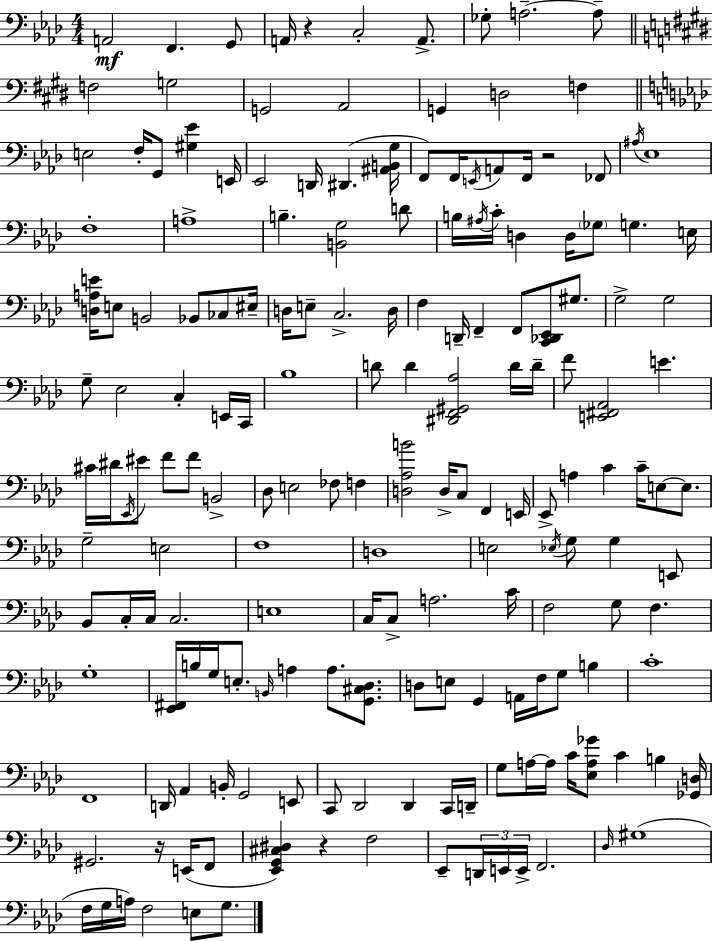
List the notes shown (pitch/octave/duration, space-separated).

A2/h F2/q. G2/e A2/s R/q C3/h A2/e. Gb3/e A3/h. A3/e F3/h G3/h G2/h A2/h G2/q D3/h F3/q E3/h F3/s G2/e [G#3,Eb4]/q E2/s Eb2/h D2/s D#2/q. [A#2,B2,G3]/s F2/e F2/s {E2/s} A2/e F2/s R/h Fb2/e {A#3/s} Eb3/w F3/w A3/w B3/q. [B2,G3]/h D4/e B3/s {A#3/s} C4/s D3/q D3/s Gb3/e G3/q. E3/s [D3,A3,E4]/s E3/e B2/h Bb2/e Cb3/e E#3/s D3/s E3/e C3/h. D3/s F3/q D2/s F2/q F2/e [C2,Db2,Eb2]/e G#3/e. G3/h G3/h G3/e Eb3/h C3/q E2/s C2/s Bb3/w D4/e D4/q [D#2,F2,G#2,Ab3]/h D4/s D4/s F4/e [E2,F#2,Ab2]/h E4/q. C#4/s D#4/s {Eb2/s} E#4/e F4/e F4/e B2/h Db3/e E3/h Fb3/e F3/q [D3,Ab3,B4]/h D3/s C3/e F2/q E2/s Eb2/e A3/q C4/q C4/s E3/e E3/e. G3/h E3/h F3/w D3/w E3/h {Eb3/s} G3/e G3/q E2/e Bb2/e C3/s C3/s C3/h. E3/w C3/s C3/e A3/h. C4/s F3/h G3/e F3/q. G3/w [Eb2,F#2]/s B3/s G3/s E3/e. {B2/s} A3/q A3/e. [G2,C#3,Db3]/e. D3/e E3/e G2/q A2/s F3/s G3/e B3/q C4/w F2/w D2/s Ab2/q B2/s G2/h E2/e C2/e Db2/h Db2/q C2/s D2/s G3/e A3/s A3/s C4/s [Eb3,A3,Gb4]/e C4/q B3/q [Gb2,D3]/s G#2/h. R/s E2/s F2/e [Eb2,G2,C#3,D#3]/q R/q F3/h Eb2/e 3(D2/s E2/s E2/s) F2/h. {Db3/s} G#3/w F3/s G3/s A3/s F3/h E3/e G3/e.